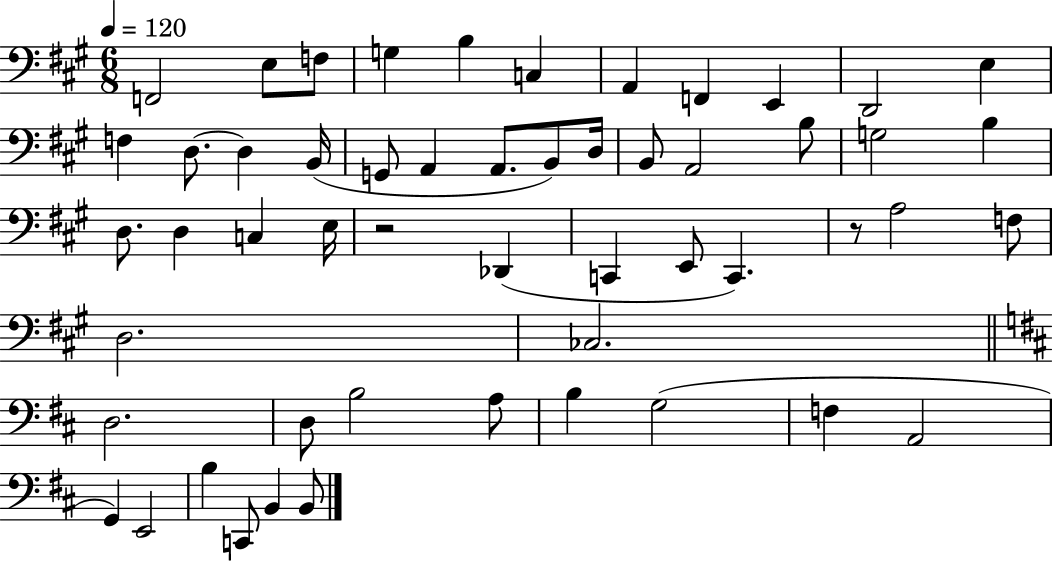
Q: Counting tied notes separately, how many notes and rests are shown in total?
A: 53